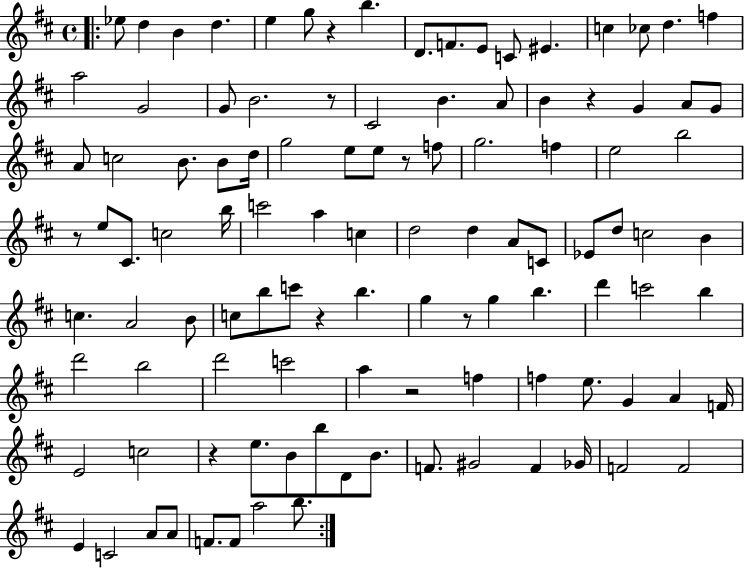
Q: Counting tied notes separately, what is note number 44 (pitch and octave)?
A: B5